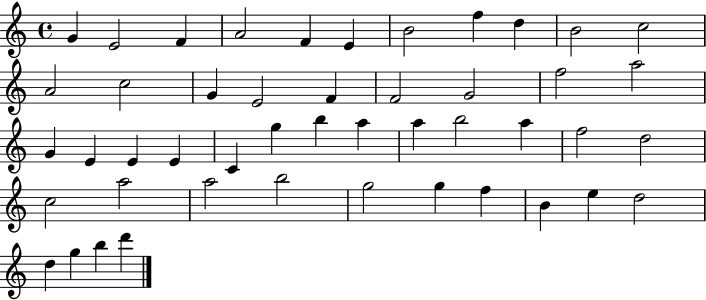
{
  \clef treble
  \time 4/4
  \defaultTimeSignature
  \key c \major
  g'4 e'2 f'4 | a'2 f'4 e'4 | b'2 f''4 d''4 | b'2 c''2 | \break a'2 c''2 | g'4 e'2 f'4 | f'2 g'2 | f''2 a''2 | \break g'4 e'4 e'4 e'4 | c'4 g''4 b''4 a''4 | a''4 b''2 a''4 | f''2 d''2 | \break c''2 a''2 | a''2 b''2 | g''2 g''4 f''4 | b'4 e''4 d''2 | \break d''4 g''4 b''4 d'''4 | \bar "|."
}